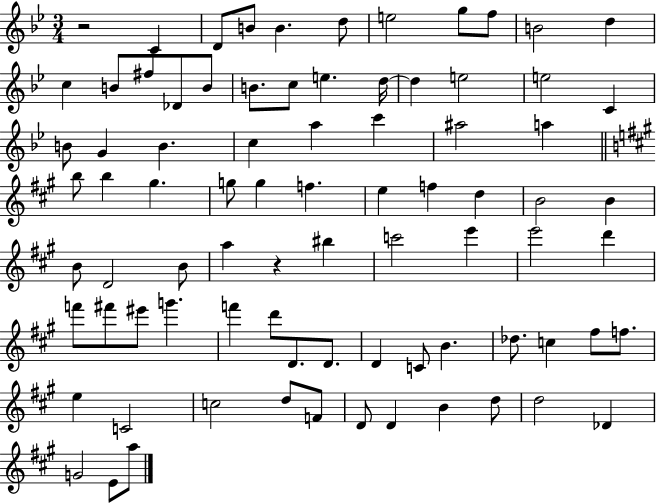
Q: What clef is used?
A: treble